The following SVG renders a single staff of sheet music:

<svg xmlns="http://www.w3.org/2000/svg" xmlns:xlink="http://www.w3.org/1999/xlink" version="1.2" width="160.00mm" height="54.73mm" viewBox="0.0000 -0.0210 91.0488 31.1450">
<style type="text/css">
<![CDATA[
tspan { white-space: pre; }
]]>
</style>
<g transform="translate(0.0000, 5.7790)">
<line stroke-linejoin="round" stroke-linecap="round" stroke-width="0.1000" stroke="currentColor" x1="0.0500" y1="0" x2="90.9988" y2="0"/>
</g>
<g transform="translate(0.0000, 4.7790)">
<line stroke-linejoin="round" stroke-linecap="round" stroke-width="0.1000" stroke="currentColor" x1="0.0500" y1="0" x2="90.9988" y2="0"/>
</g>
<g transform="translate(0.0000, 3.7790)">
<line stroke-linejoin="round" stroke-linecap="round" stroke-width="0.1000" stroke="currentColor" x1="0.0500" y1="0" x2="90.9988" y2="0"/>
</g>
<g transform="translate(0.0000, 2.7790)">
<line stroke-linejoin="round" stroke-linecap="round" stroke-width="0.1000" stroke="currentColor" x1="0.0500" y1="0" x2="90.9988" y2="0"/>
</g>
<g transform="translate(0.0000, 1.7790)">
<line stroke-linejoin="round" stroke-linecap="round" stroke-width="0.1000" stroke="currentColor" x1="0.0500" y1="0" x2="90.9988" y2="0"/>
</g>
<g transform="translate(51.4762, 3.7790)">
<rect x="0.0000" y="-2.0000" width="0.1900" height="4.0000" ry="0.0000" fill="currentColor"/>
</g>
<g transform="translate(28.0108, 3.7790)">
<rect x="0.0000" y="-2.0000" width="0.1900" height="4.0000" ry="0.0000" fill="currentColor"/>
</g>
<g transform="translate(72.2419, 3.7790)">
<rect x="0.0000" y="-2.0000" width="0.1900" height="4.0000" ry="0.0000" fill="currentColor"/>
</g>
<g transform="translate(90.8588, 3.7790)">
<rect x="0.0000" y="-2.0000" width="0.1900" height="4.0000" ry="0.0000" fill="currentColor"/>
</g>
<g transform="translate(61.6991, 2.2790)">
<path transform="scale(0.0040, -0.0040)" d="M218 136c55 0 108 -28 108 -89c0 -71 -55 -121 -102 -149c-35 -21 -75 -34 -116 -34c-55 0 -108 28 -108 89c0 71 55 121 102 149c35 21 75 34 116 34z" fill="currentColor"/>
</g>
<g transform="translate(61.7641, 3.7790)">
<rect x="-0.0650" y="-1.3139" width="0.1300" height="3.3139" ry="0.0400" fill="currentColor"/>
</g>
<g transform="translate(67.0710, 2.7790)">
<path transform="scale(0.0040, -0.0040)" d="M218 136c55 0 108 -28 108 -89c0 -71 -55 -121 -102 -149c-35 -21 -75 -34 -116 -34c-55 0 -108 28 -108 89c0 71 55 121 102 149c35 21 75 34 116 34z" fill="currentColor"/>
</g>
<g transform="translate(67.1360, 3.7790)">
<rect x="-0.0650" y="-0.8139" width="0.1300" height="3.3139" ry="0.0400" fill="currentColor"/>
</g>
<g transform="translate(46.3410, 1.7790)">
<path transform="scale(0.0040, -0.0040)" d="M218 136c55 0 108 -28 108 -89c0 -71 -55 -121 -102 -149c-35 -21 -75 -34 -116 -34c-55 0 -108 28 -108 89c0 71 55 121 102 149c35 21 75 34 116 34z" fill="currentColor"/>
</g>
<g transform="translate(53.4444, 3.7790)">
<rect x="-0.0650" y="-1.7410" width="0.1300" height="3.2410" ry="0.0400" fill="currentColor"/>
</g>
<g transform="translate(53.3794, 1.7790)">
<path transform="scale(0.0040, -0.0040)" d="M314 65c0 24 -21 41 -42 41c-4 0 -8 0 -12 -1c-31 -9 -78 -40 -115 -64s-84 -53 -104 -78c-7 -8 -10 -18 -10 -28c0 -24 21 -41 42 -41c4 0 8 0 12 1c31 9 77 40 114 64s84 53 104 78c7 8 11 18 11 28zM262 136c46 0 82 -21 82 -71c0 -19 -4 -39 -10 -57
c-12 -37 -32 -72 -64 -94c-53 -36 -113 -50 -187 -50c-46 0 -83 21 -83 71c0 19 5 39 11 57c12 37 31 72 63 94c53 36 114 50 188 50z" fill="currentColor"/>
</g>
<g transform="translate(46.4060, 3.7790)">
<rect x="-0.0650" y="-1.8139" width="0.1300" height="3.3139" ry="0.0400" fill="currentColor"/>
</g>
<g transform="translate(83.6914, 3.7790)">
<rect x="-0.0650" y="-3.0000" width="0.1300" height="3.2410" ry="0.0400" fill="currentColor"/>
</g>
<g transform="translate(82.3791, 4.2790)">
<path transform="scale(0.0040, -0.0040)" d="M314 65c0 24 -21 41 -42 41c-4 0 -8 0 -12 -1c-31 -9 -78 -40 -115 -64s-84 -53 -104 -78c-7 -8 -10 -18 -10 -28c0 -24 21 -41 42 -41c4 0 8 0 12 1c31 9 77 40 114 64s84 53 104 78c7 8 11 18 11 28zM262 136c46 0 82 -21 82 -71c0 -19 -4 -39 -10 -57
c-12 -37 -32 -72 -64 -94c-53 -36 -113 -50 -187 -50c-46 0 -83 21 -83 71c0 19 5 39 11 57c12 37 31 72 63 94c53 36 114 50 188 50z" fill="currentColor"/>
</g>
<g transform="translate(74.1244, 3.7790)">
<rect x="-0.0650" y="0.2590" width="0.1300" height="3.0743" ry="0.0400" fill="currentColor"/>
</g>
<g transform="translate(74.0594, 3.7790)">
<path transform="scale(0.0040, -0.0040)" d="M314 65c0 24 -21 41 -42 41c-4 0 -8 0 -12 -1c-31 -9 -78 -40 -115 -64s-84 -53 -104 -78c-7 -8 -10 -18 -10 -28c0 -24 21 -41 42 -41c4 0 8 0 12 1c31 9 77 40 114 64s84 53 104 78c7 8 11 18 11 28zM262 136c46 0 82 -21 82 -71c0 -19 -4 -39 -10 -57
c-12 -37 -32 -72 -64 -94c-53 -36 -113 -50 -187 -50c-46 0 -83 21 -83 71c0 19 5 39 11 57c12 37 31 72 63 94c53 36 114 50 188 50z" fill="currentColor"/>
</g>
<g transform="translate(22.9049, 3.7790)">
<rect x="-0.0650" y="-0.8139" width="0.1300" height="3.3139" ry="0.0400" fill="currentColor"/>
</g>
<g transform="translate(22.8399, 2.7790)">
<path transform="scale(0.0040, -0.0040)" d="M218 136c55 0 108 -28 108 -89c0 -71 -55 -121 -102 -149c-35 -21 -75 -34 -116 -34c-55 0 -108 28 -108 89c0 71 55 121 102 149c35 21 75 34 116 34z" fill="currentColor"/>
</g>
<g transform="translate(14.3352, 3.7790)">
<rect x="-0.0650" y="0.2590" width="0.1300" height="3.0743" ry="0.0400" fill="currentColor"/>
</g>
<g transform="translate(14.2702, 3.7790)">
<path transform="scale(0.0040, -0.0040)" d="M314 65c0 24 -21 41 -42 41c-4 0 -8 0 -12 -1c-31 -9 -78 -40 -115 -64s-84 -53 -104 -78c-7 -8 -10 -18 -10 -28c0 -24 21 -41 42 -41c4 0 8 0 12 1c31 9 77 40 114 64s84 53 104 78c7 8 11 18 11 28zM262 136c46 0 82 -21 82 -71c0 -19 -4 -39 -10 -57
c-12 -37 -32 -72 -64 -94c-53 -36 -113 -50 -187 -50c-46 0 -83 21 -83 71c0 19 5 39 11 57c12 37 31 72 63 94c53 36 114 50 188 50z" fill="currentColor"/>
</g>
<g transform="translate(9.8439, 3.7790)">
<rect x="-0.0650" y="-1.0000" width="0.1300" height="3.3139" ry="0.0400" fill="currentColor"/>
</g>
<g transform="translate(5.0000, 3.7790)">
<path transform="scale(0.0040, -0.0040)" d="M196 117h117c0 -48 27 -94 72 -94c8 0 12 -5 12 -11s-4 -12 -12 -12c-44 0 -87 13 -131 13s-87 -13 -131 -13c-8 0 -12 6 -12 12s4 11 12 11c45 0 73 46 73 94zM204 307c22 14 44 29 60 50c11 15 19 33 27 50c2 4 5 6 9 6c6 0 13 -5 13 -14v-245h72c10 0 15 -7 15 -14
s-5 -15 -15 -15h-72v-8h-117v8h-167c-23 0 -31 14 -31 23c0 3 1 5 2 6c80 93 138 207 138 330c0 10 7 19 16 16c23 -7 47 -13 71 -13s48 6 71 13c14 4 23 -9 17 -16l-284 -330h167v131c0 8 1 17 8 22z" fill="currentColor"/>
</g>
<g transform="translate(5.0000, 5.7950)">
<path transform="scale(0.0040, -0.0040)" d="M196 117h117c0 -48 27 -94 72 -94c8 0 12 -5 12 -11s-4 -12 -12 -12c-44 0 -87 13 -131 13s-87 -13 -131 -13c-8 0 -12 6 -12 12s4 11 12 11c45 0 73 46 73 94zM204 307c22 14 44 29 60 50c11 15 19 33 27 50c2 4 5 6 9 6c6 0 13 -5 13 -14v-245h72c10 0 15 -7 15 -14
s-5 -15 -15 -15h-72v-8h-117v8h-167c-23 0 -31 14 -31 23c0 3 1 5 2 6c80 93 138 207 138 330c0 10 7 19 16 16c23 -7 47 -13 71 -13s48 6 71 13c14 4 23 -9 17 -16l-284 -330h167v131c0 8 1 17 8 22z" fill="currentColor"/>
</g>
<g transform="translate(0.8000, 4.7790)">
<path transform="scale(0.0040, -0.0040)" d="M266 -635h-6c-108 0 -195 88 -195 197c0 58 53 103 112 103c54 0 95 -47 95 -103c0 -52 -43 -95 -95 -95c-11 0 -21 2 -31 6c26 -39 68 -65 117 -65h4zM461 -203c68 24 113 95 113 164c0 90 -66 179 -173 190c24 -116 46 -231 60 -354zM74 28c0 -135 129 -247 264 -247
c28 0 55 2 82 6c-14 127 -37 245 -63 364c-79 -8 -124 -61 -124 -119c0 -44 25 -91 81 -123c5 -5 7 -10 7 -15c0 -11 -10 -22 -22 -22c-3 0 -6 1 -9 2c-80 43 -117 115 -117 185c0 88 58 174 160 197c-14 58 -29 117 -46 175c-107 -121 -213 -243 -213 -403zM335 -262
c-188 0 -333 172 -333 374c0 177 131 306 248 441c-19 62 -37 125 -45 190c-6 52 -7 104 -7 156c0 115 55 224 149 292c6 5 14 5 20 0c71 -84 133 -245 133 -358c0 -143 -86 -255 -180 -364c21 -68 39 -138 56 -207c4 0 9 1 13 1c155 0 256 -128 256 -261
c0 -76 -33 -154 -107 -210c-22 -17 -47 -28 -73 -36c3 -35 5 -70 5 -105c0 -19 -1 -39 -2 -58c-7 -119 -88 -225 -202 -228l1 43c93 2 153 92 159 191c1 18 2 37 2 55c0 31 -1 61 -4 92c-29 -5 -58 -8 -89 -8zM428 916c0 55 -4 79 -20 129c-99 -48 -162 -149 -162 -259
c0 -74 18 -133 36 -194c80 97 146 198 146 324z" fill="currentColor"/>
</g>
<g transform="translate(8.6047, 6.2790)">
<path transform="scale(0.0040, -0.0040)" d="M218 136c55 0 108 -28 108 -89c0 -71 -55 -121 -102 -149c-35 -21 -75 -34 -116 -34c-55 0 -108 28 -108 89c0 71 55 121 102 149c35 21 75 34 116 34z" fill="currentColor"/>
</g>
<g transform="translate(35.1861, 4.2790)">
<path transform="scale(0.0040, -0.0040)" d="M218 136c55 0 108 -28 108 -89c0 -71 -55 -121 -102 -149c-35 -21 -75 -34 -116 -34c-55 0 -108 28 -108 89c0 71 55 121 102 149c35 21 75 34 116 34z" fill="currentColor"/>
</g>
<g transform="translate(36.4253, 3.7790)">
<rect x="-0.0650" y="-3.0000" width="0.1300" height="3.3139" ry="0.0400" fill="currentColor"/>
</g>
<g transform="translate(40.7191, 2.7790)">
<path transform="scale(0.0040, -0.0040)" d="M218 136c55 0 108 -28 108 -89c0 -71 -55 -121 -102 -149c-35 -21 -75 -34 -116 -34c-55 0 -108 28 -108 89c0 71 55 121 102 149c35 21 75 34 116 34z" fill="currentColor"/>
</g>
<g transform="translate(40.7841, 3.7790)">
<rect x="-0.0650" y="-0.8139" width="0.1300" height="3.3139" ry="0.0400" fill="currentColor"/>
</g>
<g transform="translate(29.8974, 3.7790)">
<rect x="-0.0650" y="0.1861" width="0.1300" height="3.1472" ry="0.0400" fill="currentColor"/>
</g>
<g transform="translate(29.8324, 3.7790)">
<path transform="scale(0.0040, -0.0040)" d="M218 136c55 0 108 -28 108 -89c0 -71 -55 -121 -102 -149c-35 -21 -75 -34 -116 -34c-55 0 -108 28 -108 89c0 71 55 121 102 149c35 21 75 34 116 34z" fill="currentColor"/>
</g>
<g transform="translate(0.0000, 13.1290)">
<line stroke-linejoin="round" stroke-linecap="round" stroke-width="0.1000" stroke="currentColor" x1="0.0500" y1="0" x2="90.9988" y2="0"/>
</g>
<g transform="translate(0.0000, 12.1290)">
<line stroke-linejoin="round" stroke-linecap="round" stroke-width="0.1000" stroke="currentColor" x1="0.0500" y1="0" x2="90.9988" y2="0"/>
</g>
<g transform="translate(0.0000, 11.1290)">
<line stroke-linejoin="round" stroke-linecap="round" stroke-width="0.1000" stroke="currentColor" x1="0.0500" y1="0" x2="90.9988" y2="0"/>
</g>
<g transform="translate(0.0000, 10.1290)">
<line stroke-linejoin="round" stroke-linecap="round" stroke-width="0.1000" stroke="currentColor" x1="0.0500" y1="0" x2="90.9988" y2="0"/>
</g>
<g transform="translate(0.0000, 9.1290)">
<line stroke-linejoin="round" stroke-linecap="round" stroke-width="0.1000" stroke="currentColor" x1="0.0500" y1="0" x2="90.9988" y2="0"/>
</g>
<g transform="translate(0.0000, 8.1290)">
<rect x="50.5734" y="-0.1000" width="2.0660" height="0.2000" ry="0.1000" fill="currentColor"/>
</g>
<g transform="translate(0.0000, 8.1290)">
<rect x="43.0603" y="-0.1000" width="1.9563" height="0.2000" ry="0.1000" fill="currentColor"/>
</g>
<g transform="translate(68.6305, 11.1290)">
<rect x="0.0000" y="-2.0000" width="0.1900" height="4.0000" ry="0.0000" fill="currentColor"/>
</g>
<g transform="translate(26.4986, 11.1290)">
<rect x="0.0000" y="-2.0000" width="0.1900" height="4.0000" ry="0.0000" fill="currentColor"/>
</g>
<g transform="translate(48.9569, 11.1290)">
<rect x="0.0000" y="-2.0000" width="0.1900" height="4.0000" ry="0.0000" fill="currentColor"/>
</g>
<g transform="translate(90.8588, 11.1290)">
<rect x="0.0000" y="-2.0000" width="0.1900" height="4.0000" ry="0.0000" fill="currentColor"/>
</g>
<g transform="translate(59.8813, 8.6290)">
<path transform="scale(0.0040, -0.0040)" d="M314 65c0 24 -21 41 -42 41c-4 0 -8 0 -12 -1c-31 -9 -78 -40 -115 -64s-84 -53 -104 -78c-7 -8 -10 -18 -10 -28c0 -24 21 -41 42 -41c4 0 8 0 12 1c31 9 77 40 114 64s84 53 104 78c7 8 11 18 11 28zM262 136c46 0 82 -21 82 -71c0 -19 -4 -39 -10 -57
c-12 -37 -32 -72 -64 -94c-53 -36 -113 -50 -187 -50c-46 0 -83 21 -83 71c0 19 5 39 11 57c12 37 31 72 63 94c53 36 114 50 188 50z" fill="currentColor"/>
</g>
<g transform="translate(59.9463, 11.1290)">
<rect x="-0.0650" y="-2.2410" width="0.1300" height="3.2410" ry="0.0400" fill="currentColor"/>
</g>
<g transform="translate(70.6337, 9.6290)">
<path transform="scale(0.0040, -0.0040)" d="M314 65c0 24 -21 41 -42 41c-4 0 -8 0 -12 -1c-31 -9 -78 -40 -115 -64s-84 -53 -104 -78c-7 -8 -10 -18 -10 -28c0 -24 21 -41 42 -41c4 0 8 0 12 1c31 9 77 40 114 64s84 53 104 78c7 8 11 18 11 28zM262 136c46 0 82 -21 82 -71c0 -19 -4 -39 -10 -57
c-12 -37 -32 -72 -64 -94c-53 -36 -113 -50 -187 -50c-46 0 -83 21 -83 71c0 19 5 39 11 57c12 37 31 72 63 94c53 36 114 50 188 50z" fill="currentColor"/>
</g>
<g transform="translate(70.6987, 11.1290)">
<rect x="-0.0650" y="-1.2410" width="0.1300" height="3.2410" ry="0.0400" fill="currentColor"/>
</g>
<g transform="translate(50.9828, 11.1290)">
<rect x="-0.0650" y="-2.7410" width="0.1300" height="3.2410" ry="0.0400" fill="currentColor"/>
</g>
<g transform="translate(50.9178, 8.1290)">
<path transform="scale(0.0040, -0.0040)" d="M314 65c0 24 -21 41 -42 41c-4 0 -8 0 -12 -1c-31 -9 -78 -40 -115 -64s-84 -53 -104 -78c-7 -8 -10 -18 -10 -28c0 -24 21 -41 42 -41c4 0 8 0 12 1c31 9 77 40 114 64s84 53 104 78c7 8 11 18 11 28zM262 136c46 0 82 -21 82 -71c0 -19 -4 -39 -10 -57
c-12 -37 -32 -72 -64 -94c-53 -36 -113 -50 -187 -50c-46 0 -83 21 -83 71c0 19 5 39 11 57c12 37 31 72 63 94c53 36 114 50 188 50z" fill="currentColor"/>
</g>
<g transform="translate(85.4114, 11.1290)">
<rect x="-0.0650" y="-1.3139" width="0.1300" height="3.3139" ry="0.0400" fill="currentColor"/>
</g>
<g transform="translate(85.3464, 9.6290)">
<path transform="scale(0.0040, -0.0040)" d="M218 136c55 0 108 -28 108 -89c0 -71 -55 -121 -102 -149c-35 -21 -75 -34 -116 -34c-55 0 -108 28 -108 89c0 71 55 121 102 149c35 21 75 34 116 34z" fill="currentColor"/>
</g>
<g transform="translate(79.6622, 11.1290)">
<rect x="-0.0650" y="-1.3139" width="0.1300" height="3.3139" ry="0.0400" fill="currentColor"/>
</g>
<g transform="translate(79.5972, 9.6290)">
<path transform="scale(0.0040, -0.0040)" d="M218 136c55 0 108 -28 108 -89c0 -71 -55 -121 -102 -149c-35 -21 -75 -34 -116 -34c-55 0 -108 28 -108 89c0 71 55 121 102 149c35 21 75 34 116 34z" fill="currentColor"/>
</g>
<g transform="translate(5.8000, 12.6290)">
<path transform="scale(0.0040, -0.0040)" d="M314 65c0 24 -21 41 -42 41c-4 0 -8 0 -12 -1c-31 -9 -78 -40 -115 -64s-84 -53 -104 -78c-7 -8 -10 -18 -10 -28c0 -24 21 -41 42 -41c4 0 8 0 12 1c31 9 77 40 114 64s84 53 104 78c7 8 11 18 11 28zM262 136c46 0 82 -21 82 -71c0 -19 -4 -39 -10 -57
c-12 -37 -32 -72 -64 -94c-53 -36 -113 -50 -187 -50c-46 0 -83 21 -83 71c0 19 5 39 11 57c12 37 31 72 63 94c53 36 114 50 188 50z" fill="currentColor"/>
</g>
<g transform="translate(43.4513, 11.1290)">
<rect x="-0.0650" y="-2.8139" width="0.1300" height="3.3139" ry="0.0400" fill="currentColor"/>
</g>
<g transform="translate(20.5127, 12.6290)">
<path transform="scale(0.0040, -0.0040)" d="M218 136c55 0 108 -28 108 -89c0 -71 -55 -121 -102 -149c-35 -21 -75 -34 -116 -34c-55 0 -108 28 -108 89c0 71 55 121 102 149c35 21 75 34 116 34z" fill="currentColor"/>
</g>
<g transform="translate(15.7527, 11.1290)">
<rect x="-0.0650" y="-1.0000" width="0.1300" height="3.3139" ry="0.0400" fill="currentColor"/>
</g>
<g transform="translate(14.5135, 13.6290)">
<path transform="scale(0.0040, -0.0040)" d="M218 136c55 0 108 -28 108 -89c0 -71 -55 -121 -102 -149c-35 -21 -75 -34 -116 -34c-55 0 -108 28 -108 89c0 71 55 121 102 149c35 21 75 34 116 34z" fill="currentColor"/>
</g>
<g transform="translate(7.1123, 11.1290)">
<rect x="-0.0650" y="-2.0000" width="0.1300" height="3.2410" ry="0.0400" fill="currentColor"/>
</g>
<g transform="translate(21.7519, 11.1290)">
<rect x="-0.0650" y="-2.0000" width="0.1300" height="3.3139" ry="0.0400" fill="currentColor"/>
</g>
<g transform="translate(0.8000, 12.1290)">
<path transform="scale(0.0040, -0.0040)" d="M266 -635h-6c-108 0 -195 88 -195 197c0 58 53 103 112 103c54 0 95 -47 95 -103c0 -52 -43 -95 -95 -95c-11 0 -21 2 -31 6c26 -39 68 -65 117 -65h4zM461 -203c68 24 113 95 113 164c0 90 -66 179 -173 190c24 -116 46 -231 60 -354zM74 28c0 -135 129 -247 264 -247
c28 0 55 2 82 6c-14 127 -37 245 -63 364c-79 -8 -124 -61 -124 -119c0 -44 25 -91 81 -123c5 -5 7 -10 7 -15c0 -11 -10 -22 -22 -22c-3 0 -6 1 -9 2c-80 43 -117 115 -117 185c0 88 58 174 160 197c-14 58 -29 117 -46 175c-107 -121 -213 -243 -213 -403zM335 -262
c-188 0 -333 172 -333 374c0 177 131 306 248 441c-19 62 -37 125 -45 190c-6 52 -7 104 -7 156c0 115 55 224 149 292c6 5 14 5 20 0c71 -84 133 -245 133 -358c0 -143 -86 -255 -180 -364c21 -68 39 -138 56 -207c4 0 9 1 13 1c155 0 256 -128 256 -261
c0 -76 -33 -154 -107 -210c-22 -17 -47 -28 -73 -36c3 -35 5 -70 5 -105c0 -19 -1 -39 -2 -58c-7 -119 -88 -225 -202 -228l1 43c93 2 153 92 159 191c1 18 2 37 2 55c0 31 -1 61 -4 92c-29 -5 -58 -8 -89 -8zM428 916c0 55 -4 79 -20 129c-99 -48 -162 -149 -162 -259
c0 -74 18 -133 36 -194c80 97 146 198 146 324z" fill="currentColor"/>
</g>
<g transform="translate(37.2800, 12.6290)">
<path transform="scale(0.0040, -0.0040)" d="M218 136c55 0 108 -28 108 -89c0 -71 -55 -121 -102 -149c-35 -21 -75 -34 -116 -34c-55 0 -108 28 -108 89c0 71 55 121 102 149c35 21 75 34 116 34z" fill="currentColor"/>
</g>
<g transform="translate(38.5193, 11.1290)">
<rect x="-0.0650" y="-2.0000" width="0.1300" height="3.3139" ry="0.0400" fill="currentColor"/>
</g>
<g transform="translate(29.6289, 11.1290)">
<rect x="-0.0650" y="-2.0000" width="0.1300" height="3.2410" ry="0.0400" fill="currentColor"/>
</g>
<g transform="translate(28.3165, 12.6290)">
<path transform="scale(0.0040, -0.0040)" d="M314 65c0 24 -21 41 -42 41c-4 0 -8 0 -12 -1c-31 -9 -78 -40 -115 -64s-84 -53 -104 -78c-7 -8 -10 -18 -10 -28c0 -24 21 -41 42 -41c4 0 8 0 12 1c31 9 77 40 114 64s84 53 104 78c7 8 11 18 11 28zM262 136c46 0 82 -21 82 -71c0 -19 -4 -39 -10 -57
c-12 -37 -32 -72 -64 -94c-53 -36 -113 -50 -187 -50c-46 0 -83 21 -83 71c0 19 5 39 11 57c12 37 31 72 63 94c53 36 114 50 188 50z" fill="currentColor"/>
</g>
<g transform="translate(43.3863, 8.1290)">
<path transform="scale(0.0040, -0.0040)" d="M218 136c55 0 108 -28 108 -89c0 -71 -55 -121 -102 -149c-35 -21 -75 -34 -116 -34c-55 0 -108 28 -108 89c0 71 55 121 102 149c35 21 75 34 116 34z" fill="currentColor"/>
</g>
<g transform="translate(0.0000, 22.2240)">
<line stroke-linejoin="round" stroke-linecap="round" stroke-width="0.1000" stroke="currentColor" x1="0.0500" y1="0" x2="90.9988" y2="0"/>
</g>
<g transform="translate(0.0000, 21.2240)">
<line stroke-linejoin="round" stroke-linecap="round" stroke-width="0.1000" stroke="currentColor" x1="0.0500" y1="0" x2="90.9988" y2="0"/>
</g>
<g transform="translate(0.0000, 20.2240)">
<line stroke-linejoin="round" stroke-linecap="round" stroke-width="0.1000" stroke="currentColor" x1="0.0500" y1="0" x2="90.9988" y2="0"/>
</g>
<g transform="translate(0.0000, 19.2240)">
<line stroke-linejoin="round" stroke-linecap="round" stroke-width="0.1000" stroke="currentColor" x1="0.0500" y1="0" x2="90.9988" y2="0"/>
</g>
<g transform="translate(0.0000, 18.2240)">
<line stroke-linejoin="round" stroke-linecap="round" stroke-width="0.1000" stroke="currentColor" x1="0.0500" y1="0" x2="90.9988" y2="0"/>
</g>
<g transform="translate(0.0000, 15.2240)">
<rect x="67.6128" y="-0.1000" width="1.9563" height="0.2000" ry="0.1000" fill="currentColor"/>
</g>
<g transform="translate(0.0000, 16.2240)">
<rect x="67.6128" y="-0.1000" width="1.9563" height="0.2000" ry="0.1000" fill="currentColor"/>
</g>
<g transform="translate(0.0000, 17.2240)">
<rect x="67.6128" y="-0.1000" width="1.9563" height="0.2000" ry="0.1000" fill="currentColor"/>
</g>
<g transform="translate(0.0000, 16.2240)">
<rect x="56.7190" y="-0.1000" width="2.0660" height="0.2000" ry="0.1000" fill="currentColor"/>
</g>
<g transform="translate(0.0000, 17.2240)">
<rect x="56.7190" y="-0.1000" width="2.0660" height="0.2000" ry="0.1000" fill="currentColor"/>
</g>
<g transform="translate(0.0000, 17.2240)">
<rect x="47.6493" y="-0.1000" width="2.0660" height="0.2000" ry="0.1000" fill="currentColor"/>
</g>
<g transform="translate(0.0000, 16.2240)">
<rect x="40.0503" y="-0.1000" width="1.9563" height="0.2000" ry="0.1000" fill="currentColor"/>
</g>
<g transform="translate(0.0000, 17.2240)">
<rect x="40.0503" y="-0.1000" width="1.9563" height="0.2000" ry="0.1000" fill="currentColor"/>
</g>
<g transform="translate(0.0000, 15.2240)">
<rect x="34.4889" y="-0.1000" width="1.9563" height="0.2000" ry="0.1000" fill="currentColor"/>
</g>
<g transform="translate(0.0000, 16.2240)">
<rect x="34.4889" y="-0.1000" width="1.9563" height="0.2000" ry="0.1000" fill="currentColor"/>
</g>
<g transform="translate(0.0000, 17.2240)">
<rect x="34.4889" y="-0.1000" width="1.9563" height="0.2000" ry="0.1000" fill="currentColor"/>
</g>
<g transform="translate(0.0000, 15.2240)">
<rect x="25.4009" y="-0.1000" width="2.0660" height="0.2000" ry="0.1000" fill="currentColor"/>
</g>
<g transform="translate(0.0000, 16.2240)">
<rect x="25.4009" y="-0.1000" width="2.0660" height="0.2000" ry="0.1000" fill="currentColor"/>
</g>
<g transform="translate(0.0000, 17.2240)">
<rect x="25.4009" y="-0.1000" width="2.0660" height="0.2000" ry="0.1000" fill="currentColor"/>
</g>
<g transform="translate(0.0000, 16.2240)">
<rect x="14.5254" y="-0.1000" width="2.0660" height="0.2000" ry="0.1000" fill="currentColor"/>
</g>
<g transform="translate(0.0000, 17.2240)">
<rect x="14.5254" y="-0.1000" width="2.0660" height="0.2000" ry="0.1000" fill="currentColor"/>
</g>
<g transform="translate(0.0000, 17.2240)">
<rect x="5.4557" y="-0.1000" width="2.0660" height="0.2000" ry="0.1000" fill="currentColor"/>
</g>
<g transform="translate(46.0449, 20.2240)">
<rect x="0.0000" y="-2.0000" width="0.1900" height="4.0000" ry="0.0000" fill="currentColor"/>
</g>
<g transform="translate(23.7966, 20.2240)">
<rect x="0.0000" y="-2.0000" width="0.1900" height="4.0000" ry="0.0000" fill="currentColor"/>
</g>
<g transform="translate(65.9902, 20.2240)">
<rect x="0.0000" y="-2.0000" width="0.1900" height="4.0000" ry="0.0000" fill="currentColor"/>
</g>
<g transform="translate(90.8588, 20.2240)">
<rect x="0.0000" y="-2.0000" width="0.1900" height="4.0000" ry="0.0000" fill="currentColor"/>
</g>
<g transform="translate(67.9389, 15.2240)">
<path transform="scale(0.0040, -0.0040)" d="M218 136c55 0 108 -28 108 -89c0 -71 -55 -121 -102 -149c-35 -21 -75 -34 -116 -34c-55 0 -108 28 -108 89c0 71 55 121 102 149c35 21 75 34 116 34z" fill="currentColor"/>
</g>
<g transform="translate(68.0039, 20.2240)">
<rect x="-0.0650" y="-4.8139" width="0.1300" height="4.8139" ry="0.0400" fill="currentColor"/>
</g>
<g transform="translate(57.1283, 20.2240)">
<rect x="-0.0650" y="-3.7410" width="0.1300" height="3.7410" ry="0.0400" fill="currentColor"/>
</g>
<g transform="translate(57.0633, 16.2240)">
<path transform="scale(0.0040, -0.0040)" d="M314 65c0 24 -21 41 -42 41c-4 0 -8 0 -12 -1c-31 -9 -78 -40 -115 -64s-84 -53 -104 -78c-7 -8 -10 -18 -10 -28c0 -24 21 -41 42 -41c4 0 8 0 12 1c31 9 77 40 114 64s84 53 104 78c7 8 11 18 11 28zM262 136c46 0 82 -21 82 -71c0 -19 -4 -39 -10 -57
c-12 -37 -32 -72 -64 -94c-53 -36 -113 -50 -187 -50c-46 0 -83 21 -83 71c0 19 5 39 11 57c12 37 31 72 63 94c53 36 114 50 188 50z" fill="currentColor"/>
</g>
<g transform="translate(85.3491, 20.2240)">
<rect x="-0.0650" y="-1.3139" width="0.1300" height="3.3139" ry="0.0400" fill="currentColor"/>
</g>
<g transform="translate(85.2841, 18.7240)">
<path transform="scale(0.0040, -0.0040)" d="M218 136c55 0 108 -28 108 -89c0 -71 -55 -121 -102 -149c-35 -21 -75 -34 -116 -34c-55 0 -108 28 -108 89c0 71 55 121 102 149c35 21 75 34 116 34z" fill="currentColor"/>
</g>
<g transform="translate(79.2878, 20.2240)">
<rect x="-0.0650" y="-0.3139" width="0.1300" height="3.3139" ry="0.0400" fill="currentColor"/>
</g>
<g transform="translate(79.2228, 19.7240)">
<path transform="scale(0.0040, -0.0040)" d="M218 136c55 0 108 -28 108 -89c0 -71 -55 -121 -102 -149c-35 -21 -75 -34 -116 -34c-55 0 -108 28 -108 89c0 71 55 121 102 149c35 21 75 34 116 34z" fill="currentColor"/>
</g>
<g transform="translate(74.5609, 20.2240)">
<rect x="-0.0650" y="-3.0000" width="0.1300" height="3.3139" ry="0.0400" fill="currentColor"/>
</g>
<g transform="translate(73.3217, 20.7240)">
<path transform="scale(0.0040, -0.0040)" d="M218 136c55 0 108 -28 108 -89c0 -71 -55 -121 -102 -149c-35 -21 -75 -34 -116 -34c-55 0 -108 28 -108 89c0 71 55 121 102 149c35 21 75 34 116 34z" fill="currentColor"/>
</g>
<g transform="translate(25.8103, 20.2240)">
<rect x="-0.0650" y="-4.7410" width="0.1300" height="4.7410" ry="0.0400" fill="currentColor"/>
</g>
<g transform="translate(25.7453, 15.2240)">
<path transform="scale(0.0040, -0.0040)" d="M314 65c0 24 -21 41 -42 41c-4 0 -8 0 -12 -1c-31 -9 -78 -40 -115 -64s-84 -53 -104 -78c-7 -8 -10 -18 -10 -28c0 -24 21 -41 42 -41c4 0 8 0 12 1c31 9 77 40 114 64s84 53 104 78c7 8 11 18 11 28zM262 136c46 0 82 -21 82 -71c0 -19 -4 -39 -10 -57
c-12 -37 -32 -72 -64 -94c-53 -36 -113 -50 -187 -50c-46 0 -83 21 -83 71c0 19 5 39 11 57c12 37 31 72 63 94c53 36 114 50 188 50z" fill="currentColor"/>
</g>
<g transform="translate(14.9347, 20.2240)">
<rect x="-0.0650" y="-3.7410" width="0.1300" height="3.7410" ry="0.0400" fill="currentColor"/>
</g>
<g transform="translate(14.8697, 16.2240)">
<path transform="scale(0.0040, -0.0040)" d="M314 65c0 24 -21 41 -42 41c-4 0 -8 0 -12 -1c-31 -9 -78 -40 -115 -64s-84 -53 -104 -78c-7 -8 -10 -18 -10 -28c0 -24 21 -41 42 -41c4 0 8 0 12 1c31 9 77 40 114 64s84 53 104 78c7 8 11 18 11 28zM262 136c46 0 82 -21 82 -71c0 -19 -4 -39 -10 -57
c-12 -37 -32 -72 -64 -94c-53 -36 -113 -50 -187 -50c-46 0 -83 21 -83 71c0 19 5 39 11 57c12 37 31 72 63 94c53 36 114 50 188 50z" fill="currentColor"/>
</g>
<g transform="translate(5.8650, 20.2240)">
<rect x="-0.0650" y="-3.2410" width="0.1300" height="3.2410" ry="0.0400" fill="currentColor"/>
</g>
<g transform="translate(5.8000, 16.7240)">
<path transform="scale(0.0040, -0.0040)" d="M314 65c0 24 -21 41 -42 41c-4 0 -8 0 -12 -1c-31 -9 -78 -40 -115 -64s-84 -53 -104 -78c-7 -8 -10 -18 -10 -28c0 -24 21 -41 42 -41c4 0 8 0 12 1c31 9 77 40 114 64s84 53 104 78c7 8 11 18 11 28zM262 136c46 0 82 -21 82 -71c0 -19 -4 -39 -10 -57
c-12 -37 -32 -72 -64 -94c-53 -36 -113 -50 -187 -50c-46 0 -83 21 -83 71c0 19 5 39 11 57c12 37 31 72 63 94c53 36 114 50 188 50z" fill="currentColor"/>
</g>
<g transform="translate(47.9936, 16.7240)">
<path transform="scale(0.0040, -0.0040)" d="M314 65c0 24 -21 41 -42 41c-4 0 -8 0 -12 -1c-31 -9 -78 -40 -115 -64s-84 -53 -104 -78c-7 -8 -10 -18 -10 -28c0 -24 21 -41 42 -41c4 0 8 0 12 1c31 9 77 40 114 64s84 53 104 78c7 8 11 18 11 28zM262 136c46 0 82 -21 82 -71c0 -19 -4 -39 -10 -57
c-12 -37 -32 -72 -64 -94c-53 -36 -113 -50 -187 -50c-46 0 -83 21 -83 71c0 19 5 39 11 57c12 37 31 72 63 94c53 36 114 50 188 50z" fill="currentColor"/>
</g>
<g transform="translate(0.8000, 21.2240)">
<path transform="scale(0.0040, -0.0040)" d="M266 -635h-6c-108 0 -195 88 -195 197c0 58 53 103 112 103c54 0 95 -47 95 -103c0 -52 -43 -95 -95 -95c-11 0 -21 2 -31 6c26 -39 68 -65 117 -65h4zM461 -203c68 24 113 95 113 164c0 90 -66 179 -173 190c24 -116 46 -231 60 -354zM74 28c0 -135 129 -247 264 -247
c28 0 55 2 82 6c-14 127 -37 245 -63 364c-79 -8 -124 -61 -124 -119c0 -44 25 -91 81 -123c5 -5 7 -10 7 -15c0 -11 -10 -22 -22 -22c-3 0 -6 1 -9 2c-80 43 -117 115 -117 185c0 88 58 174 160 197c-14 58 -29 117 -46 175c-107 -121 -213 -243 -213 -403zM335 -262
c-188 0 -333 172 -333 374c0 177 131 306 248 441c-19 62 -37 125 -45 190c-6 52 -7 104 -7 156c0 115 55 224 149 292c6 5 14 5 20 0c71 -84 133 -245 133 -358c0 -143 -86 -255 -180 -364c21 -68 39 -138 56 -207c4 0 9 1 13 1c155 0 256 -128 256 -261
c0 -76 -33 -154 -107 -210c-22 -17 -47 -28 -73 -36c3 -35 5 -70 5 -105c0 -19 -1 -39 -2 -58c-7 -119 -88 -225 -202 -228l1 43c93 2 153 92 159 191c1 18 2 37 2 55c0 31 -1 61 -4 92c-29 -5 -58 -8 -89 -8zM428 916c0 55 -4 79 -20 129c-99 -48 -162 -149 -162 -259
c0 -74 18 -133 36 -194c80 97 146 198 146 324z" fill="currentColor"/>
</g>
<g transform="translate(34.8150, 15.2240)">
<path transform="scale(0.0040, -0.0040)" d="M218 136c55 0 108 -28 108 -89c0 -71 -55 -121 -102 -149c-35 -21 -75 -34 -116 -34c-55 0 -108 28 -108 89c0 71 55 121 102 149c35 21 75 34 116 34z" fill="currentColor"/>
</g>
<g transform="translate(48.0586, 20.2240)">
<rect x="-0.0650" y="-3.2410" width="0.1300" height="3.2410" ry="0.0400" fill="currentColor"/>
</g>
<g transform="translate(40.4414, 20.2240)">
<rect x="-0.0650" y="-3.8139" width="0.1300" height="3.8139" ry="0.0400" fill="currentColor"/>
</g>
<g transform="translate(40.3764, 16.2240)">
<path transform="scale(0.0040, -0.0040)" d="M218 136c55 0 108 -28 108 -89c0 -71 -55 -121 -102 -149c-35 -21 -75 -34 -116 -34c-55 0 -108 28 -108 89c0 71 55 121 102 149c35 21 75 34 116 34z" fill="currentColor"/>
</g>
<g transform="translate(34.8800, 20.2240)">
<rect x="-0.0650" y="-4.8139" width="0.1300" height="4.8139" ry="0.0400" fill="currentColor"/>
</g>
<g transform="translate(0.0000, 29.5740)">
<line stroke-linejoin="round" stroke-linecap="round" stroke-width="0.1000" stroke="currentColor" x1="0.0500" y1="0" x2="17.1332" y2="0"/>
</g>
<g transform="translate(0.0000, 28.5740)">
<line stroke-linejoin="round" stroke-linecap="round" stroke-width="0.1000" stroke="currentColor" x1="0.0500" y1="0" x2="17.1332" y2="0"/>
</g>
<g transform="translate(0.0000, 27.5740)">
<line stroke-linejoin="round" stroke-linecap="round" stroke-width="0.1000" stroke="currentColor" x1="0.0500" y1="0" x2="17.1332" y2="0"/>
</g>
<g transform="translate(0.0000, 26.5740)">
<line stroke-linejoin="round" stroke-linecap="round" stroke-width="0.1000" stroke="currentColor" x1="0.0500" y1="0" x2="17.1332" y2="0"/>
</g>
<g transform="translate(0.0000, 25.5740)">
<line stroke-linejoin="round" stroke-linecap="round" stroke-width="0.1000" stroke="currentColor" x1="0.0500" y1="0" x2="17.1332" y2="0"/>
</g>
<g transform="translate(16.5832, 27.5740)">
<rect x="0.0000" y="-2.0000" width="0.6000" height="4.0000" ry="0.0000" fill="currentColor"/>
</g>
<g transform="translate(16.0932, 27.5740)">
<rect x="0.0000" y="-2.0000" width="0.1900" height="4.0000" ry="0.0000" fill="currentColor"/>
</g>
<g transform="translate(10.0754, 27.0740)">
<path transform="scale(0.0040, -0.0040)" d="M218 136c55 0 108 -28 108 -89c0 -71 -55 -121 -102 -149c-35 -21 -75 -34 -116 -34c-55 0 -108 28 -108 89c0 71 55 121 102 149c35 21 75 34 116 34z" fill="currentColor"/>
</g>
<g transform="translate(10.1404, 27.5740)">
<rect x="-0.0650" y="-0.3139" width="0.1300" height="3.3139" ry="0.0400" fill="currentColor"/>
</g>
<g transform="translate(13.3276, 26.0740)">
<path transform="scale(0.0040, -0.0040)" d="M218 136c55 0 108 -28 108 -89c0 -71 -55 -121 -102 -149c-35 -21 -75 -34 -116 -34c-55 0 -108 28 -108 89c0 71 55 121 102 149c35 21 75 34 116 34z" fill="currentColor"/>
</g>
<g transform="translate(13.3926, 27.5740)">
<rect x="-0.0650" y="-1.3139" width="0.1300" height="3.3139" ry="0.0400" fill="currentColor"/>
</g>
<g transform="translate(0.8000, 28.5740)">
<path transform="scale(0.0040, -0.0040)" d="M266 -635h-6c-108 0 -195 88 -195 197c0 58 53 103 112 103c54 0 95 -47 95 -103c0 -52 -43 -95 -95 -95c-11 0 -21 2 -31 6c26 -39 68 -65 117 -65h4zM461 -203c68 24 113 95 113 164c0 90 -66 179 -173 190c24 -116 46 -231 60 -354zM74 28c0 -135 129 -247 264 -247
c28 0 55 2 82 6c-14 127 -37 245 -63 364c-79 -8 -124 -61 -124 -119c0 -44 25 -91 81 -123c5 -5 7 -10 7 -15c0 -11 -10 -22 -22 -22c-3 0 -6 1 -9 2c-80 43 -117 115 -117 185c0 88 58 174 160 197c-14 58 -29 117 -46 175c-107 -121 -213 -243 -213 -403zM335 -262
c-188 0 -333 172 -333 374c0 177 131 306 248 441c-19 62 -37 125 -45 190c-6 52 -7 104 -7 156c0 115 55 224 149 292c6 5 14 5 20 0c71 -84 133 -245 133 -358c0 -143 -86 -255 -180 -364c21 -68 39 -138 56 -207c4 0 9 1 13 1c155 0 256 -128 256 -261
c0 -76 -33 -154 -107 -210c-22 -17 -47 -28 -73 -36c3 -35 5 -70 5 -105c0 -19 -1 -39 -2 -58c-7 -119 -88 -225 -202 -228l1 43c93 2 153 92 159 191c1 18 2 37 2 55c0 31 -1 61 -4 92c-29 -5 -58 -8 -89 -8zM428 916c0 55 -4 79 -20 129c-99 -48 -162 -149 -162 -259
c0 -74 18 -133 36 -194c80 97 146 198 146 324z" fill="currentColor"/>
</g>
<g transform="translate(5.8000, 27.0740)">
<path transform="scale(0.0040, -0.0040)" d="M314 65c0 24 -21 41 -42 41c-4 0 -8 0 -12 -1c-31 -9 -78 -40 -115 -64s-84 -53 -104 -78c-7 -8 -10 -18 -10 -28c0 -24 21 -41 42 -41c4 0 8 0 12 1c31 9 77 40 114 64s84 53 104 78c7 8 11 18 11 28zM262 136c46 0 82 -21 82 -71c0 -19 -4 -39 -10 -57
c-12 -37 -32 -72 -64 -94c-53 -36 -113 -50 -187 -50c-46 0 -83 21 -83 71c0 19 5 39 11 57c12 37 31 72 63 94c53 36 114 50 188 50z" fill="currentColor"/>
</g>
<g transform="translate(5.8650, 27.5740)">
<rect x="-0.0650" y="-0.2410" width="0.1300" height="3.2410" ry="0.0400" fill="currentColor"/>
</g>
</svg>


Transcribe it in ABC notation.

X:1
T:
M:4/4
L:1/8
K:C
D2 B4 d2 | B2 A2 d2 f2 | f4 e2 d2 | B4 A4 |
F4 D2 F2 | F4 F2 a2 | a4 g4 | e4 e2 e2 |
b4 c'4 | e'4 e'2 c'2 | b4 c'4 | e'2 A2 c2 e2 |
c4 c2 e2 |]